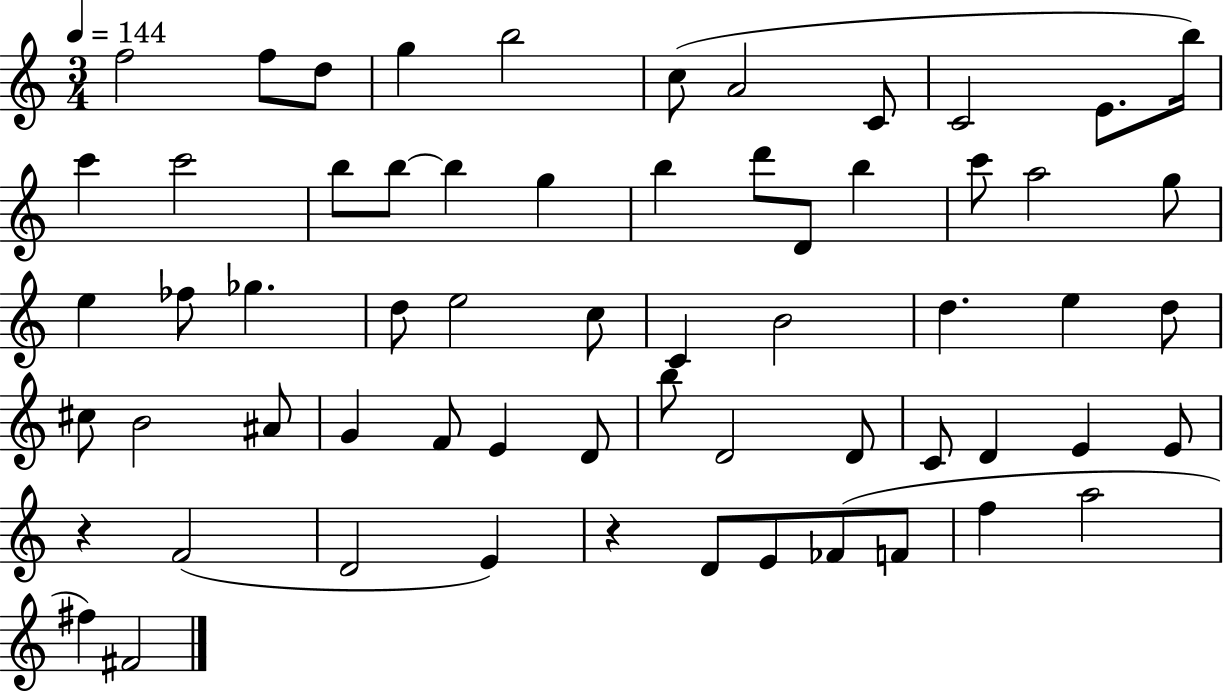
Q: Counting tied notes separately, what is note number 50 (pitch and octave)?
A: F4